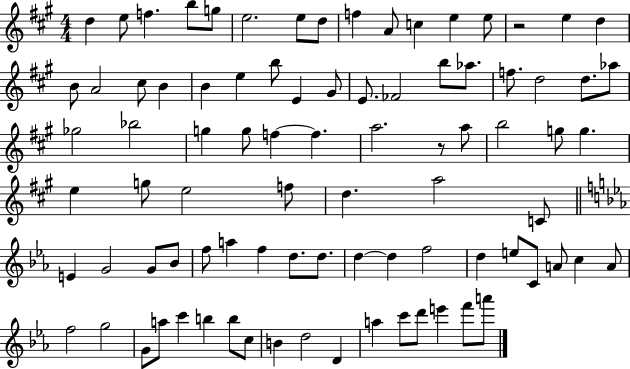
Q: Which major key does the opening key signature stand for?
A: A major